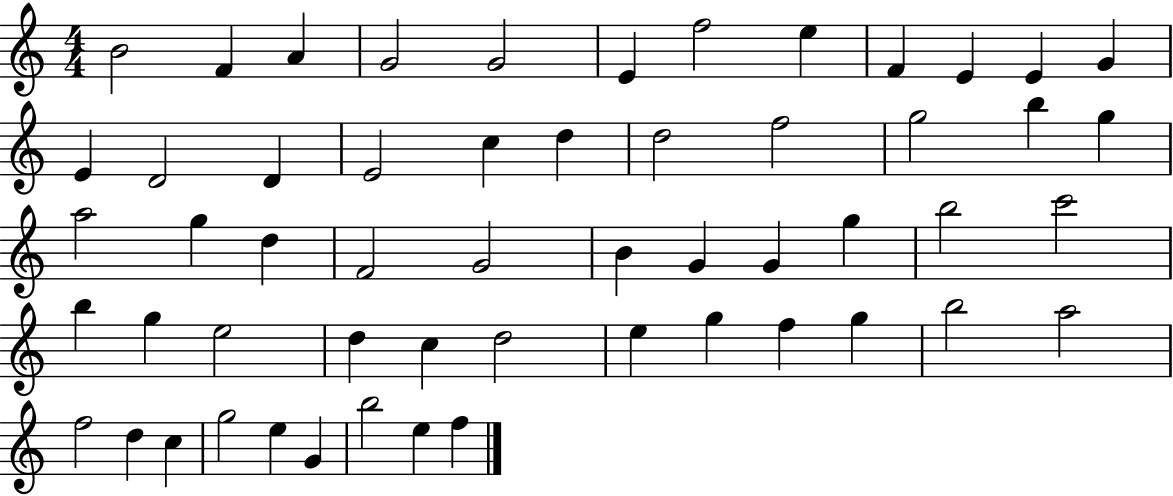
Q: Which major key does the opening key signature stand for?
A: C major